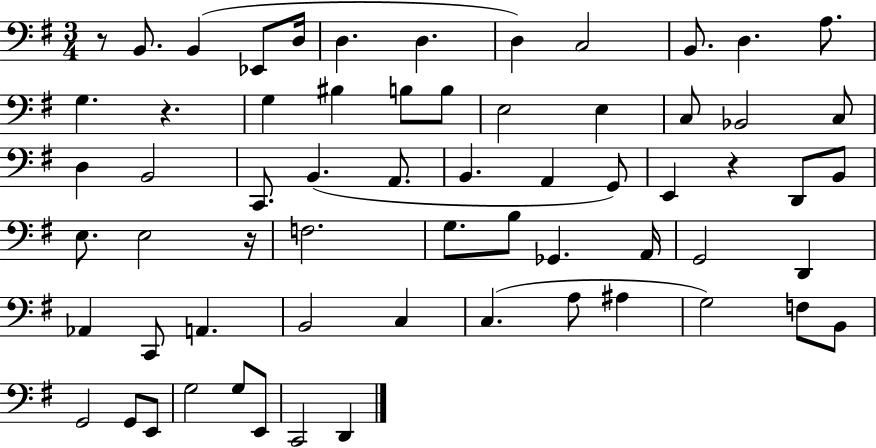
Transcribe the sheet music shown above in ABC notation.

X:1
T:
M:3/4
L:1/8
K:G clef=bass
z B,,3/2 (B,,2 _E,, D,/2 | D,3 D,3 | D,2) C,4 | B,,3/2 D,3 A,3/2 |
G,3 z3 | G,2 ^B,2 =B, =B, | E,4 E,2 | C, _B,,4 C, |
D,2 B,,4 | C,,3/2 (B,,3 A,,3/2 | B,,3 A,,2 G,,) | E,,2 z2 D,, B,, |
E,3/2 E,4 z/2 | =F,6 | G,3/2 B, _G,,3 A,,/2 | G,,4 D,,2 |
_A,,2 C,, =A,,3 | B,,4 C,2 | (C,3 A, ^A,2 | G,4) =F, B,, |
G,,4 G,, E,, | G,4 G, E,, | C,,4 D,,2 |]